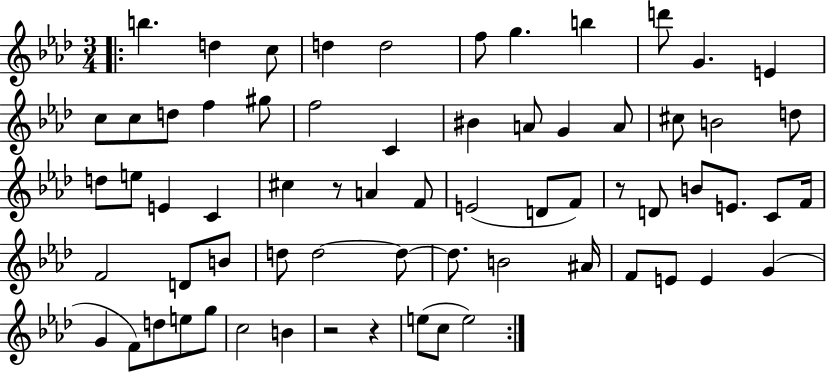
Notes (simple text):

B5/q. D5/q C5/e D5/q D5/h F5/e G5/q. B5/q D6/e G4/q. E4/q C5/e C5/e D5/e F5/q G#5/e F5/h C4/q B#4/q A4/e G4/q A4/e C#5/e B4/h D5/e D5/e E5/e E4/q C4/q C#5/q R/e A4/q F4/e E4/h D4/e F4/e R/e D4/e B4/e E4/e. C4/e F4/s F4/h D4/e B4/e D5/e D5/h D5/e D5/e. B4/h A#4/s F4/e E4/e E4/q G4/q G4/q F4/e D5/e E5/e G5/e C5/h B4/q R/h R/q E5/e C5/e E5/h